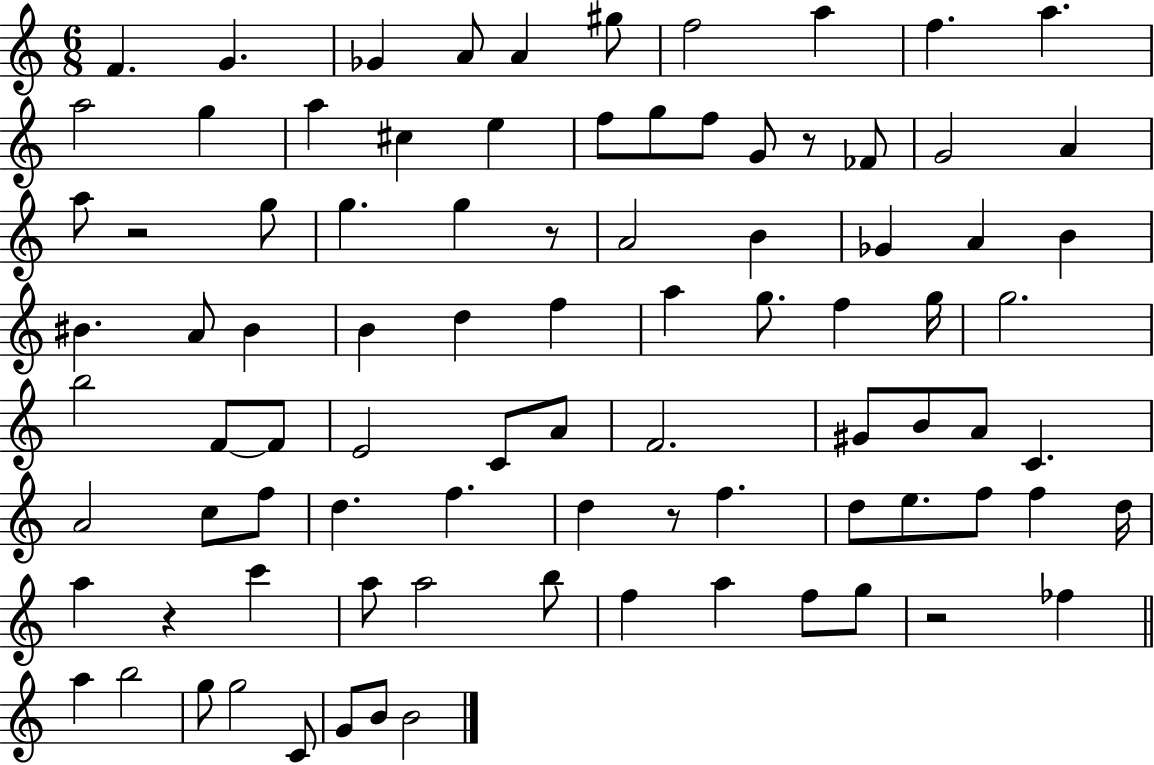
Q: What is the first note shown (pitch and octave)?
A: F4